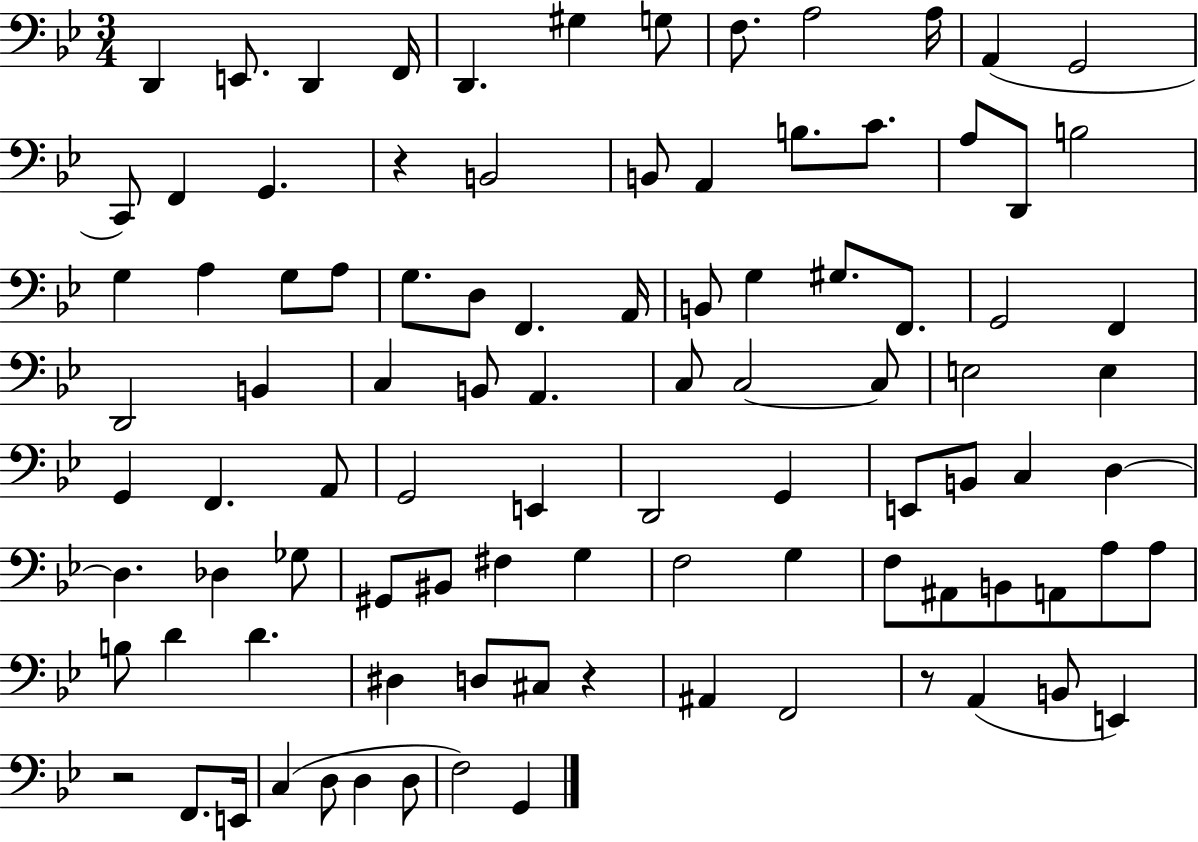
D2/q E2/e. D2/q F2/s D2/q. G#3/q G3/e F3/e. A3/h A3/s A2/q G2/h C2/e F2/q G2/q. R/q B2/h B2/e A2/q B3/e. C4/e. A3/e D2/e B3/h G3/q A3/q G3/e A3/e G3/e. D3/e F2/q. A2/s B2/e G3/q G#3/e. F2/e. G2/h F2/q D2/h B2/q C3/q B2/e A2/q. C3/e C3/h C3/e E3/h E3/q G2/q F2/q. A2/e G2/h E2/q D2/h G2/q E2/e B2/e C3/q D3/q D3/q. Db3/q Gb3/e G#2/e B#2/e F#3/q G3/q F3/h G3/q F3/e A#2/e B2/e A2/e A3/e A3/e B3/e D4/q D4/q. D#3/q D3/e C#3/e R/q A#2/q F2/h R/e A2/q B2/e E2/q R/h F2/e. E2/s C3/q D3/e D3/q D3/e F3/h G2/q